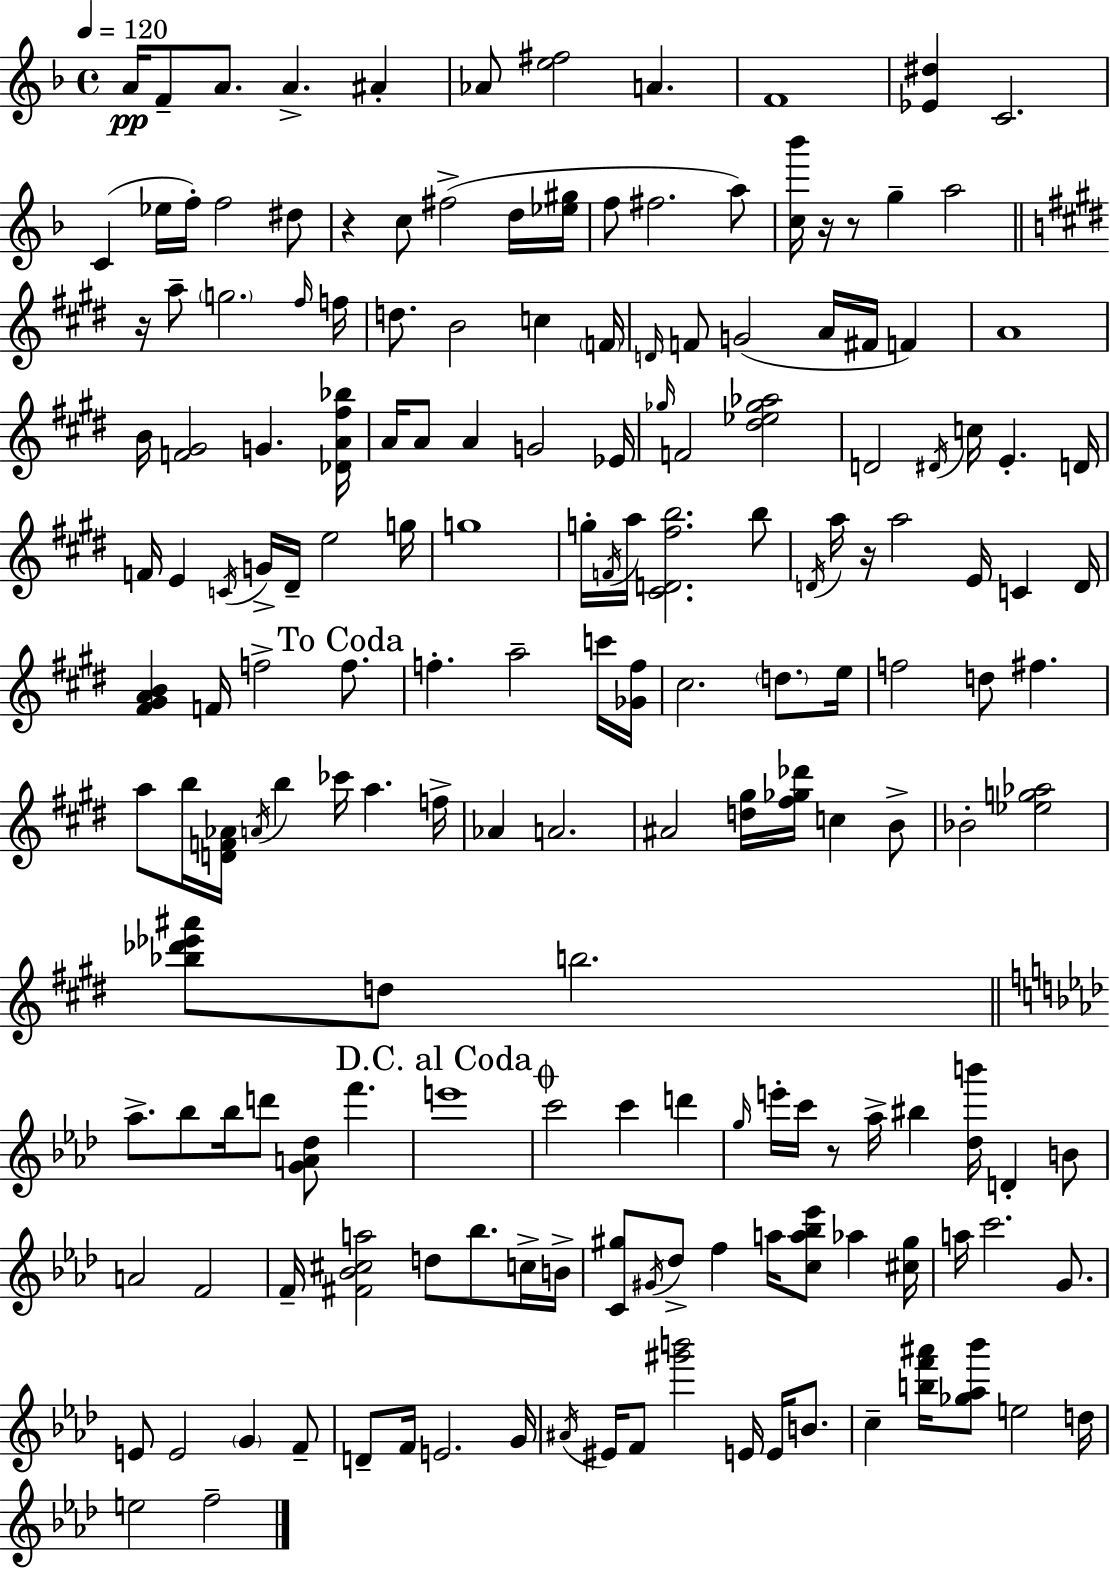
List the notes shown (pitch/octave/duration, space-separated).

A4/s F4/e A4/e. A4/q. A#4/q Ab4/e [E5,F#5]/h A4/q. F4/w [Eb4,D#5]/q C4/h. C4/q Eb5/s F5/s F5/h D#5/e R/q C5/e F#5/h D5/s [Eb5,G#5]/s F5/e F#5/h. A5/e [C5,Bb6]/s R/s R/e G5/q A5/h R/s A5/e G5/h. {F#5/s} F5/s D5/e. B4/h C5/q F4/s {D4/s} F4/e G4/h A4/s F#4/s F4/q A4/w B4/s [F4,G#4]/h G4/q. [Db4,A4,F#5,Bb5]/s A4/s A4/e A4/q G4/h Eb4/s {Gb5/s} F4/h [D#5,Eb5,Gb5,Ab5]/h D4/h {D#4/s} C5/s E4/q. D4/s F4/s E4/q {C4/s} G4/s D#4/s E5/h G5/s G5/w G5/s {F4/s} A5/s [C#4,D4,F#5,B5]/h. B5/e {D4/s} A5/s R/s A5/h E4/s C4/q D4/s [F#4,G#4,A4,B4]/q F4/s F5/h F5/e. F5/q. A5/h C6/s [Gb4,F5]/s C#5/h. D5/e. E5/s F5/h D5/e F#5/q. A5/e B5/s [D4,F4,Ab4]/s {A4/s} B5/q Cb6/s A5/q. F5/s Ab4/q A4/h. A#4/h [D5,G#5]/s [F#5,Gb5,Db6]/s C5/q B4/e Bb4/h [Eb5,G5,Ab5]/h [Bb5,Db6,Eb6,A#6]/e D5/e B5/h. Ab5/e. Bb5/e Bb5/s D6/e [G4,A4,Db5]/e F6/q. E6/w C6/h C6/q D6/q {G5/s} E6/s C6/s R/e Ab5/s B#5/q [Db5,B6]/s D4/q B4/e A4/h F4/h F4/s [F#4,Bb4,C#5,A5]/h D5/e Bb5/e. C5/s B4/s [C4,G#5]/e {G#4/s} Db5/e F5/q A5/s [C5,A5,Bb5,Eb6]/e Ab5/q [C#5,G#5]/s A5/s C6/h. G4/e. E4/e E4/h G4/q F4/e D4/e F4/s E4/h. G4/s {A#4/s} E#4/s F4/e [G#6,B6]/h E4/s E4/s B4/e. C5/q [B5,F6,A#6]/s [Gb5,Ab5,Bb6]/e E5/h D5/s E5/h F5/h